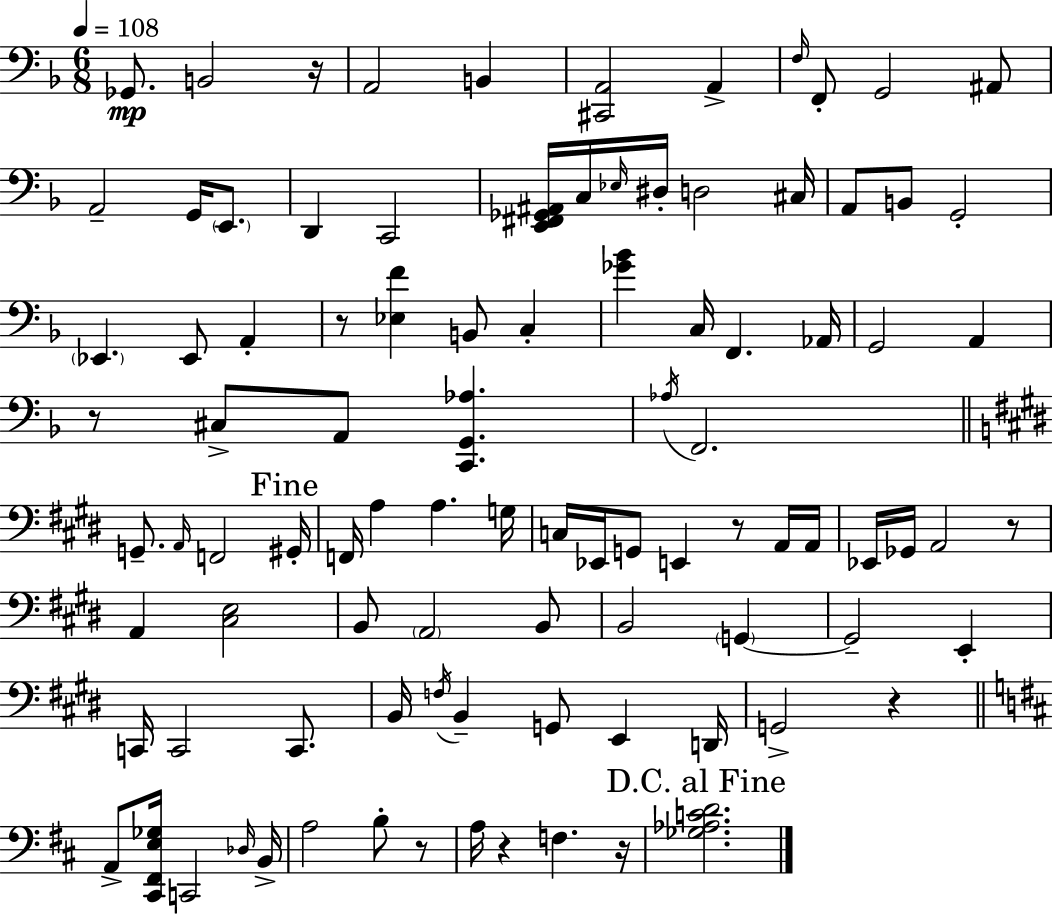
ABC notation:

X:1
T:
M:6/8
L:1/8
Q:1/4=108
K:F clef=bass
!mp!_G,,3/2 =B,,4 z/2 | A,,4 =B,,2 | [^C,,A,,]4 !accent!A,,2 | {F,/2} .F,, G,,4 ^A,, |
!tenuto!A,,4 G,,/2 E,,3/2 | D,,2 C,,4 | [E,,^F,,_G,,^A,,]/2 C,/2 {_E,/2} .^D,/2 =D,4 ^C,/2 | A,, =B,, .G,,4 |
_E,,3 _E,, .A,,2 | z [_E,F]2 =B,, .C,2 | [_GB]2 C,/2 F,,3 _A,,/2 | G,,4 A,,2 |
z !accent!^C, A,, [=C,,G,,_A,]3 | {/_A,/2} F,,6 ||
K:E clef=bass
!tenuto!=G,,3/2 {A,,/2} =F,,4 .^G,,/2 "^Fine"| =F,,/2 A,2 A,3 =G,/2 | =C,/2 _E,,/2 =G,, =E,,2 z A,,/2 A,,/2 | _E,,/2 _G,,/2 A,,4 z |
A,,2 [C,E,]4 | B,, A,,4 B,, | B,,4 =G,,2- | !tenuto!=G,,4 .E,,2 |
=C,,/2 =C,,4 =C,,3/2 | B,,/2 {/=F,/2} !tenuto!B,,2 =G,, E,,2 =D,,/2 | !accent!=G,,4 z2 ||
K:D clef=bass
!accent!A,, [C,,F,,E,_G,]/2 =C,,4 {_D,/2} !accent!B,,/2 | A,4 .B, z | A,/2 z2 =F,3 z/2 | [_G,_A,=CD]6 "^D.C. al Fine"|]